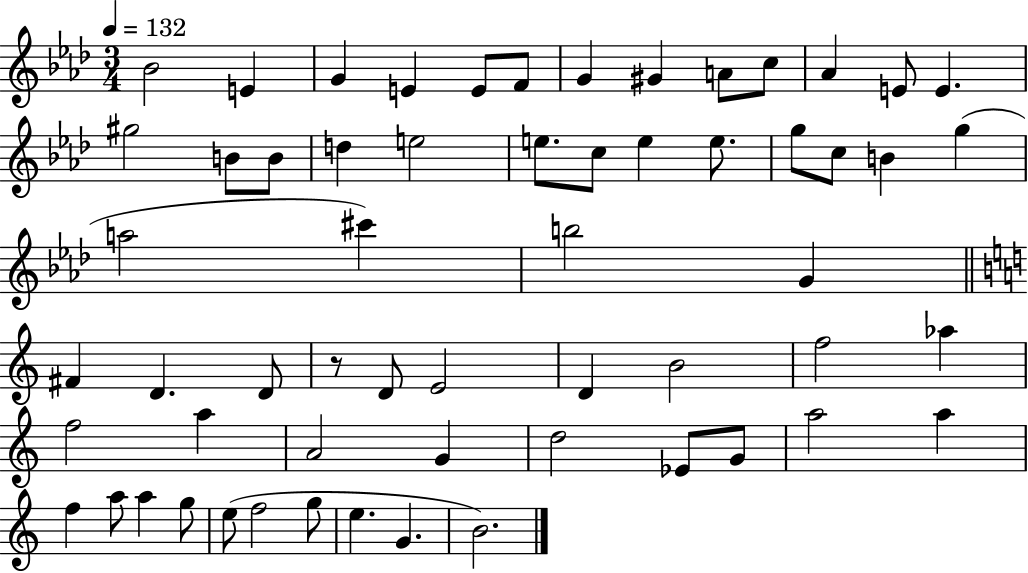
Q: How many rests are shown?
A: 1